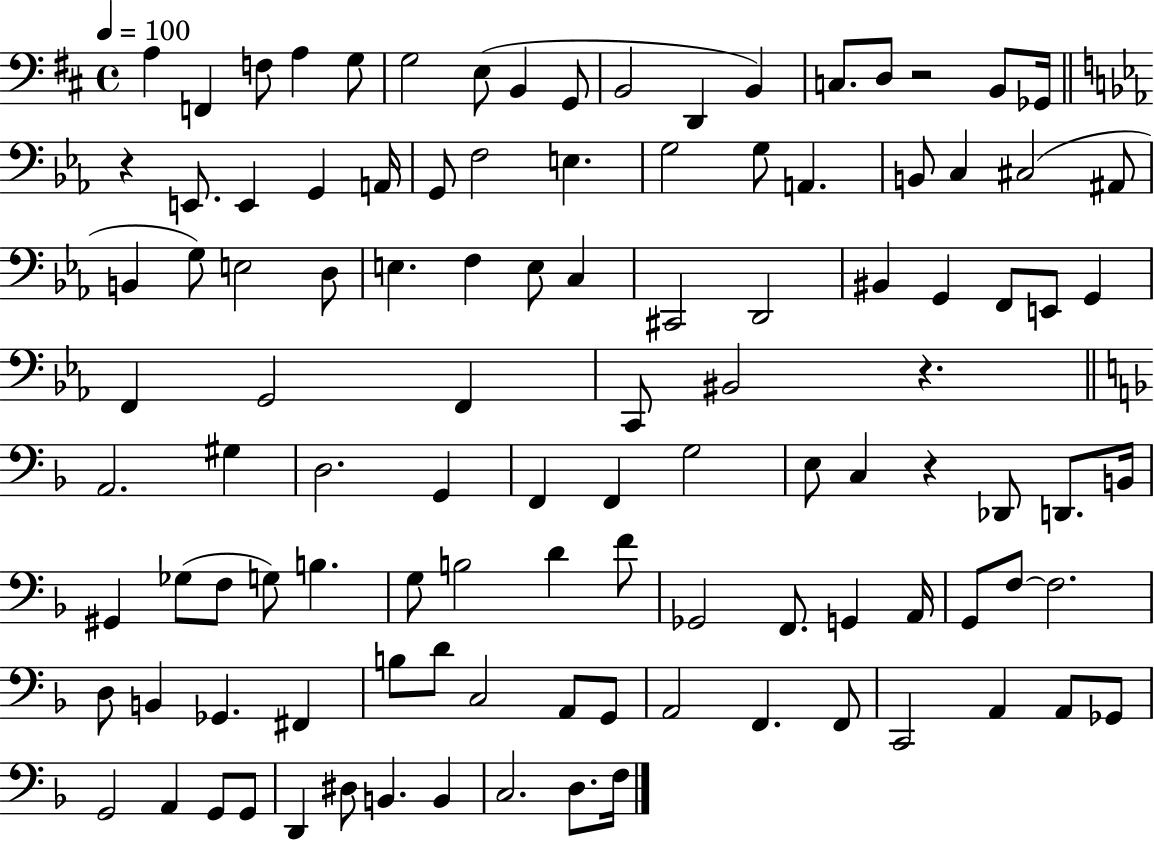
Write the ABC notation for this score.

X:1
T:
M:C
L:1/8
Q:1/4=100
K:D clef=bass
A,2 =F,,2 =F, A,2 G, | G,4 (E, B,,2 G,, | B,,4 D,,2 B,,2) | =C,3/2 D, z4 B,, _G,,/2 ||
K:Eb clef=bass
z2 =E,,3/2 =E,,2 G,,2 =A,,/2 | G,, F,4 =E,3 | G,4 G, =A,,3 | =B,, C,2 (^C,4 ^A,, |
=B,,2 G,) =E,4 D, | =E,3 F,2 =E, C,2 | ^C,,4 D,,4 | ^B,,2 G,,2 F,, =E,, G,,2 |
F,,2 G,,4 F,,2 | C,, ^B,,4 z3 ||
K:Dm clef=bass
A,,6 ^G,2 | D,6 G,,2 | F,,2 F,,2 G,4 | E, C,2 z2 _D,, =D,,3/2 =B,,/2 |
^G,,2 (_G, F, =G,) =B,3 | G, =B,4 D2 F | _G,,4 F,,3/2 =G,,2 A,,/2 | G,, F,- F,6 |
D, =B,,2 _G,,3 ^F,,2 | =B, D C,4 A,, G,, | A,,4 F,,3 F,, | C,,4 A,,2 A,, _G,, |
G,,4 A,,2 G,, G,, | D,,2 ^D, =B,,3 =B,,2 | C,6 D,3/2 F,/2 |]